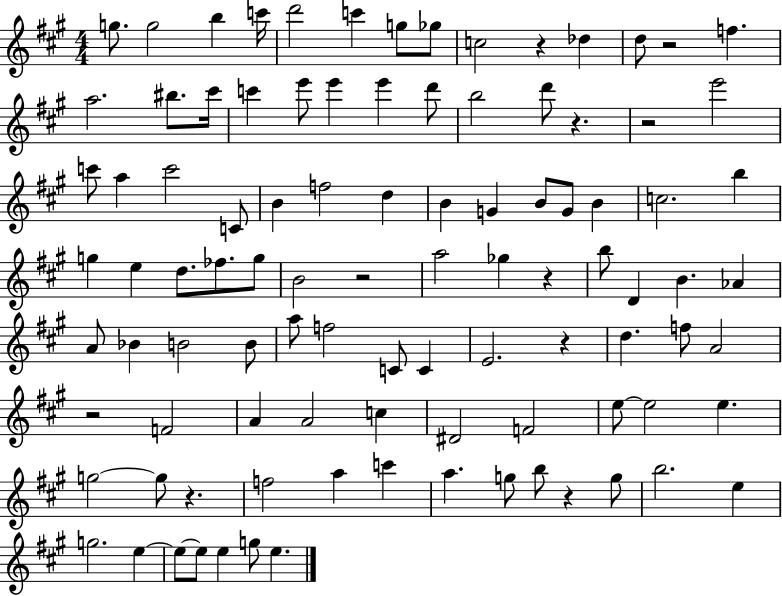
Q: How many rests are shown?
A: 10